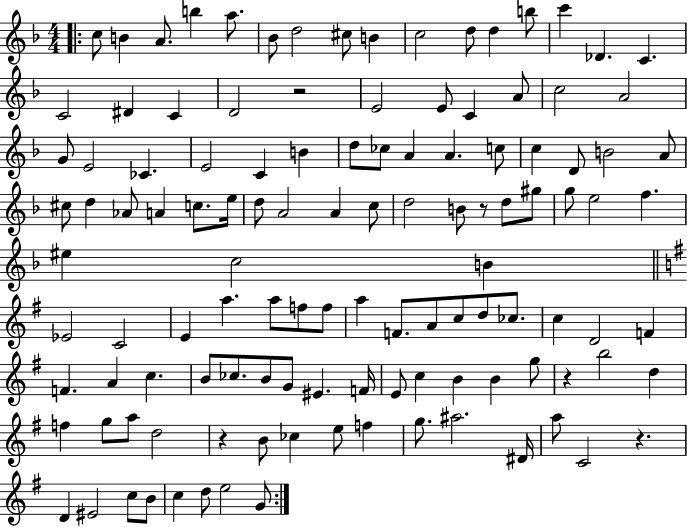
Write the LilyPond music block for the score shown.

{
  \clef treble
  \numericTimeSignature
  \time 4/4
  \key f \major
  \repeat volta 2 { \bar ".|:" c''8 b'4 a'8. b''4 a''8. | bes'8 d''2 cis''8 b'4 | c''2 d''8 d''4 b''8 | c'''4 des'4. c'4. | \break c'2 dis'4 c'4 | d'2 r2 | e'2 e'8 c'4 a'8 | c''2 a'2 | \break g'8 e'2 ces'4. | e'2 c'4 b'4 | d''8 ces''8 a'4 a'4. c''8 | c''4 d'8 b'2 a'8 | \break cis''8 d''4 aes'8 a'4 c''8. e''16 | d''8 a'2 a'4 c''8 | d''2 b'8 r8 d''8 gis''8 | g''8 e''2 f''4. | \break eis''4 c''2 b'4 | \bar "||" \break \key e \minor ees'2 c'2 | e'4 a''4. a''8 f''8 f''8 | a''4 f'8. a'8 c''8 d''8 ces''8. | c''4 d'2 f'4 | \break f'4. a'4 c''4. | b'8 ces''8. b'8 g'8 eis'4. f'16 | e'8 c''4 b'4 b'4 g''8 | r4 b''2 d''4 | \break f''4 g''8 a''8 d''2 | r4 b'8 ces''4 e''8 f''4 | g''8. ais''2. dis'16 | a''8 c'2 r4. | \break d'4 eis'2 c''8 b'8 | c''4 d''8 e''2 g'8 | }
}